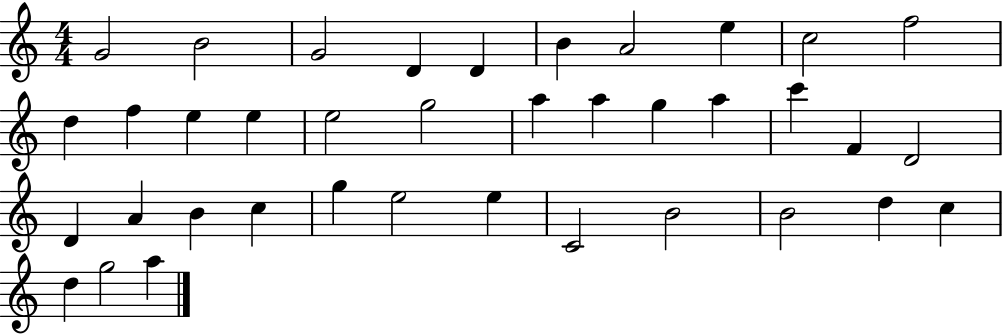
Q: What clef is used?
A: treble